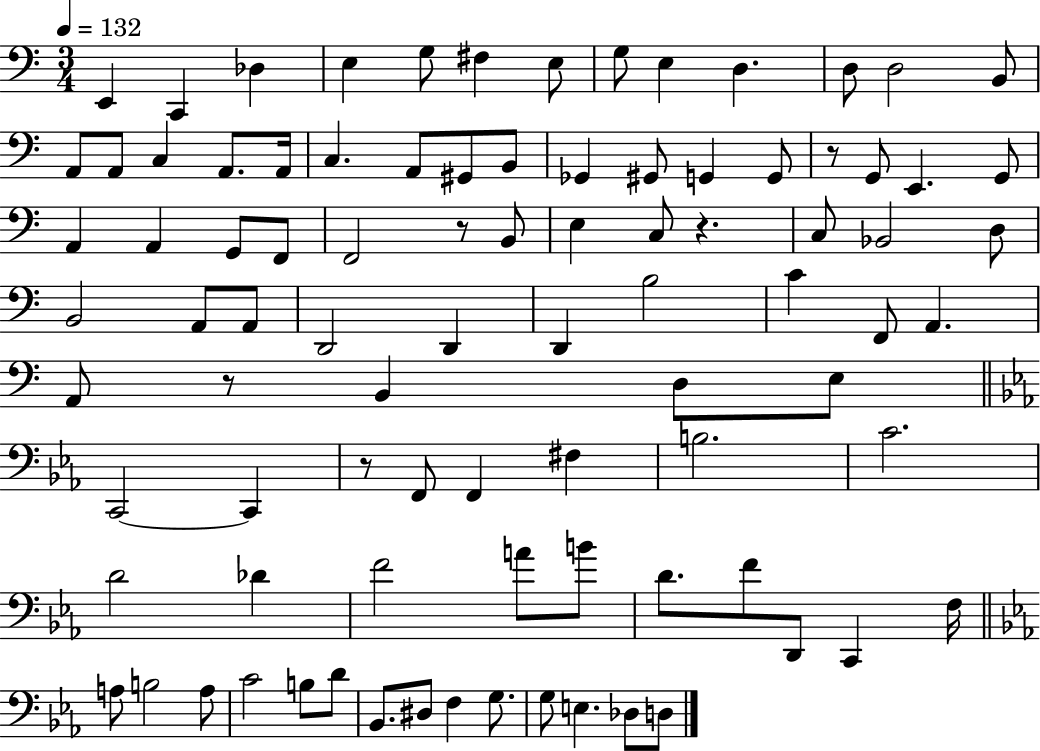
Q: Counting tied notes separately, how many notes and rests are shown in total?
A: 90